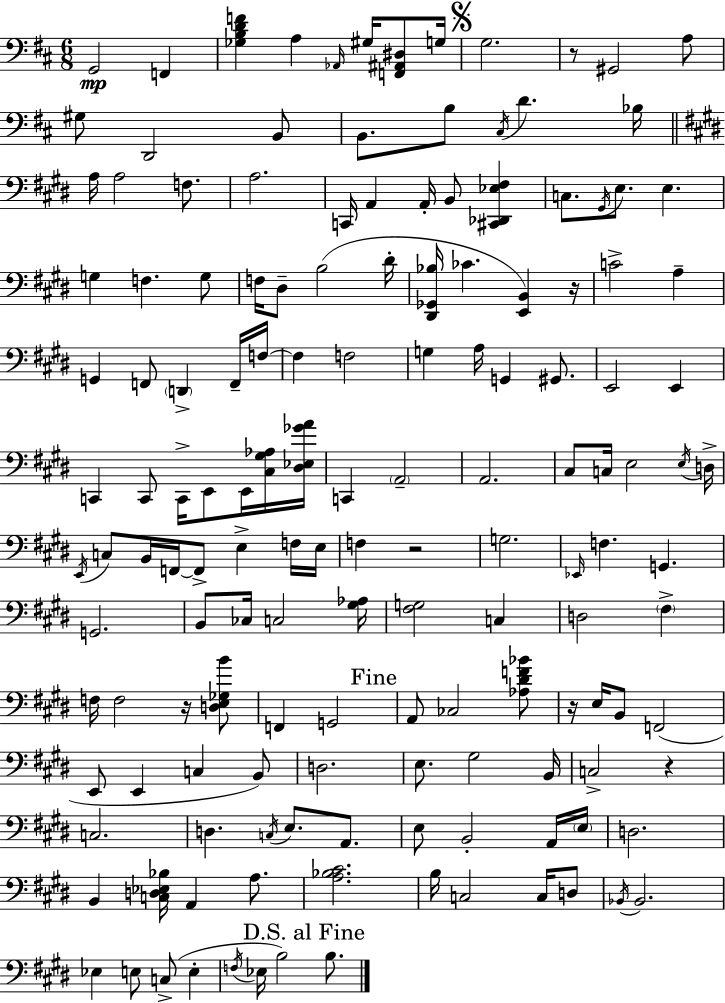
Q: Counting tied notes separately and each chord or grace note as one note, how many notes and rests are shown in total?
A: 149